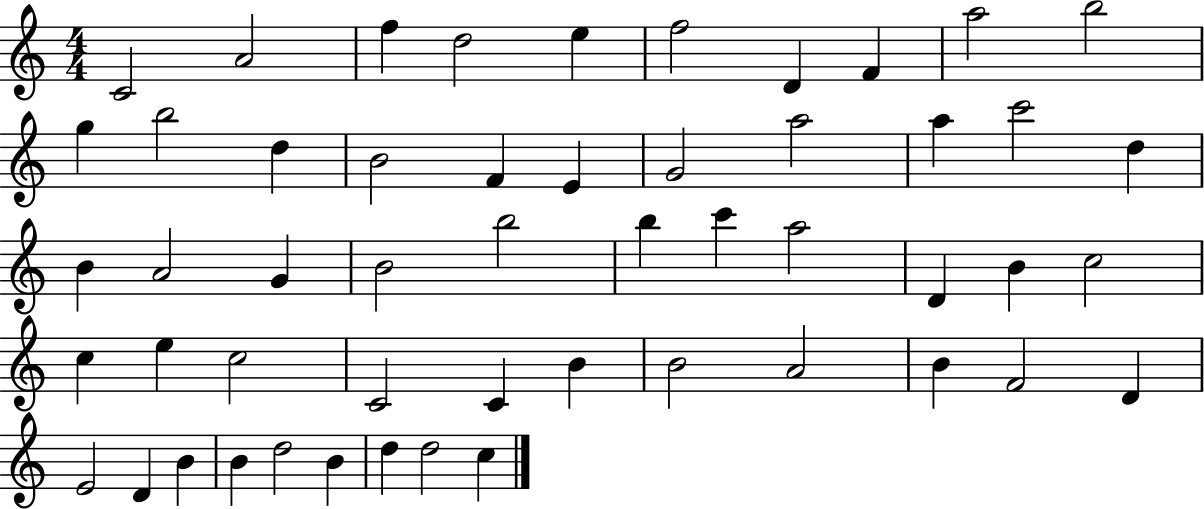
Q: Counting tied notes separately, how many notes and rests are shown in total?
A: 52